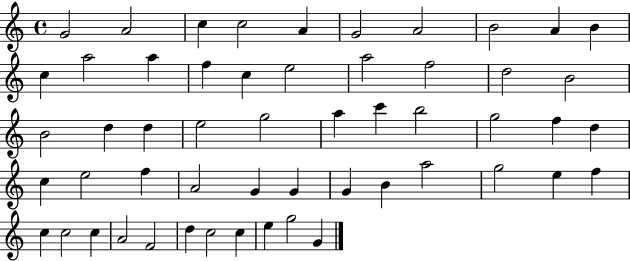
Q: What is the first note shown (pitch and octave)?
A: G4